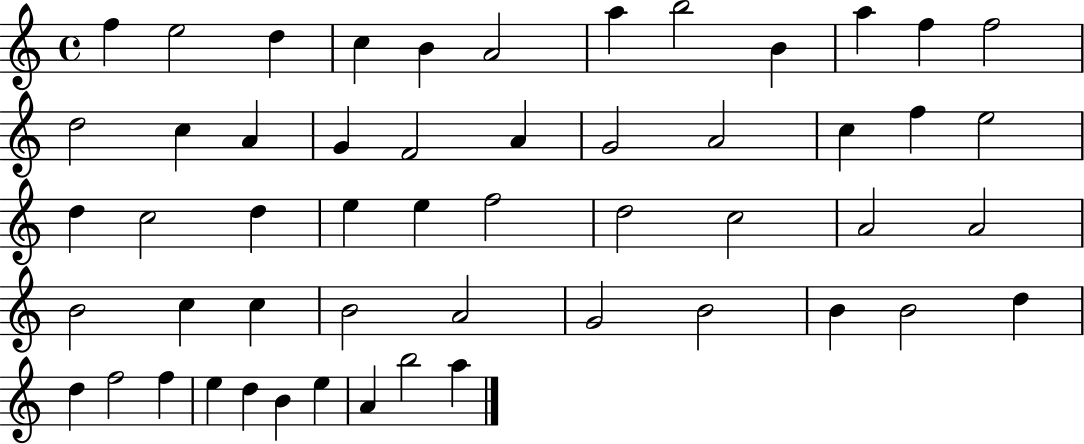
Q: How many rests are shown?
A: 0